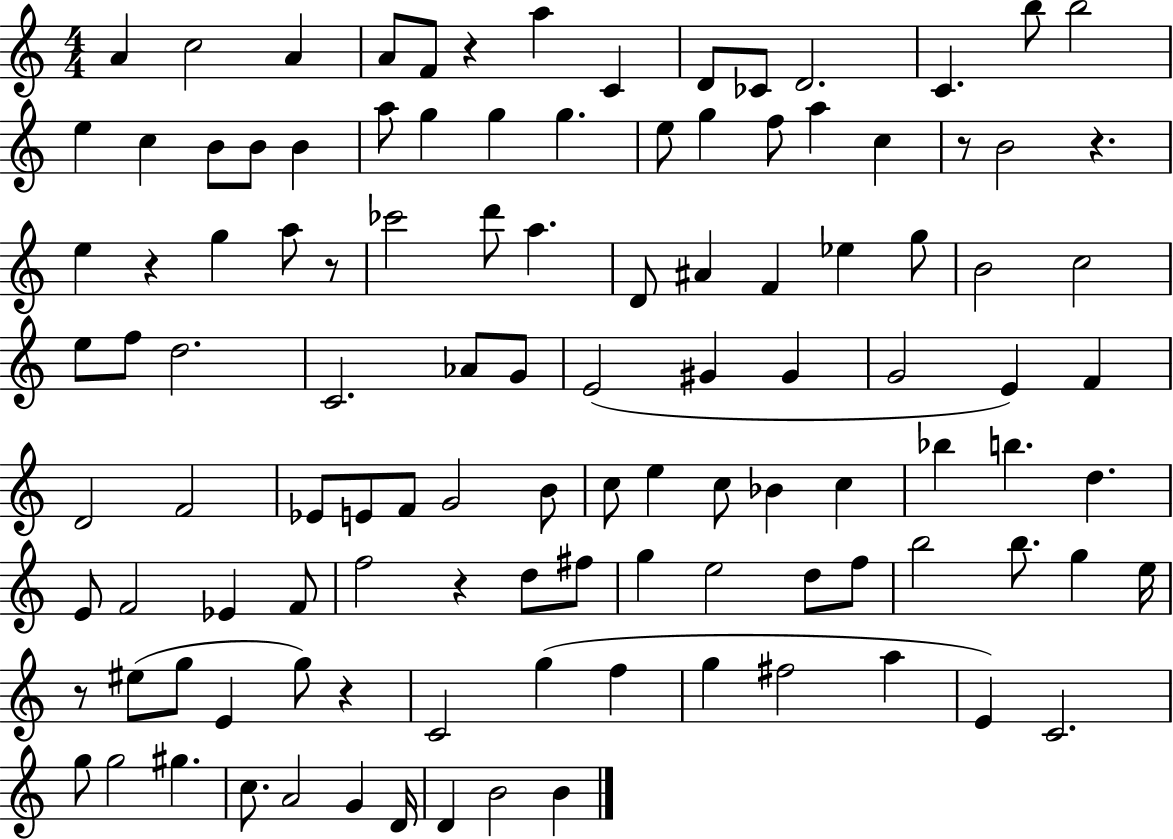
{
  \clef treble
  \numericTimeSignature
  \time 4/4
  \key c \major
  a'4 c''2 a'4 | a'8 f'8 r4 a''4 c'4 | d'8 ces'8 d'2. | c'4. b''8 b''2 | \break e''4 c''4 b'8 b'8 b'4 | a''8 g''4 g''4 g''4. | e''8 g''4 f''8 a''4 c''4 | r8 b'2 r4. | \break e''4 r4 g''4 a''8 r8 | ces'''2 d'''8 a''4. | d'8 ais'4 f'4 ees''4 g''8 | b'2 c''2 | \break e''8 f''8 d''2. | c'2. aes'8 g'8 | e'2( gis'4 gis'4 | g'2 e'4) f'4 | \break d'2 f'2 | ees'8 e'8 f'8 g'2 b'8 | c''8 e''4 c''8 bes'4 c''4 | bes''4 b''4. d''4. | \break e'8 f'2 ees'4 f'8 | f''2 r4 d''8 fis''8 | g''4 e''2 d''8 f''8 | b''2 b''8. g''4 e''16 | \break r8 eis''8( g''8 e'4 g''8) r4 | c'2 g''4( f''4 | g''4 fis''2 a''4 | e'4) c'2. | \break g''8 g''2 gis''4. | c''8. a'2 g'4 d'16 | d'4 b'2 b'4 | \bar "|."
}